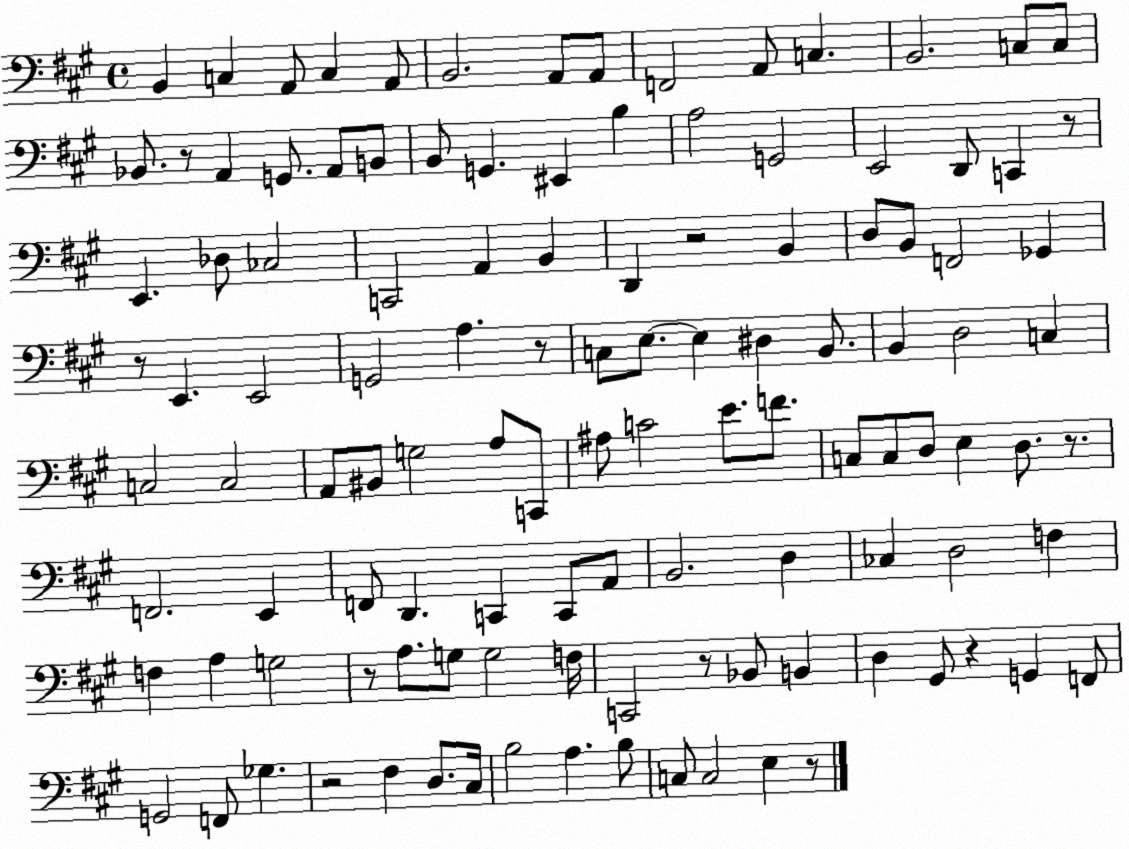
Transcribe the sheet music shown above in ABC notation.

X:1
T:
M:C
L:1/8
K:A clef=bass
B,,2 =C,2 A,, =C,2 A,, | B,,6 A,, A,, | =F,,4 A,, =C,3 | B,,6 =C, =C, |
_B,,3/2 z A,,2 =G,,3/2 A,, =B,, | B,, =G,,3 ^E,,2 B,2 | A,4 =G,,4 | E,,4 D,, =C,,2 z |
E,,3 _D, _C,4 | =C,,4 A,,2 B,,2 | D,,2 z4 B,,2 | D, B,, =F,,4 _G,,2 |
z E,,3 E,,4 | =G,,4 A,3 z | =C, E,3/2- E,2 ^D,2 B,,3/2 | B,,2 D,4 =C,2 |
=C,4 =C,4 | A,, ^B,, =G,4 A, =C,, | ^A, =C4 E3/2 =F3/2 | =C, =C, D, E,2 D,3/2 z3/2 |
=F,,6 E,,2 | =F,, D,,3 =C,,2 =C,, A,, | B,,6 D,2 | _C,2 D,4 =F,2 |
=F,2 A,2 =G,4 | z A,3/2 =G, =G,4 =F,/2 | =C,,4 z _B,, =B,,2 | D,2 G,, z2 =G,,2 =F,, |
=G,,4 =F,, _G,3 | z4 F,2 D,3/2 C,/2 | B,4 A,3 B, | =C, =C,4 E,2 z |]